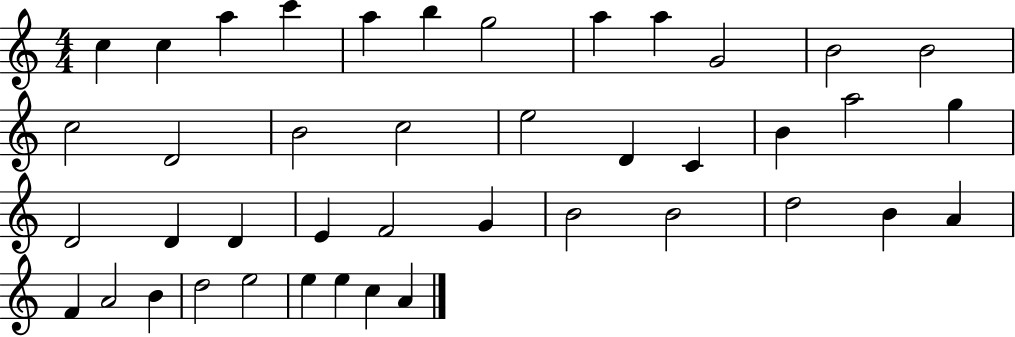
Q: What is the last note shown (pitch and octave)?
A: A4